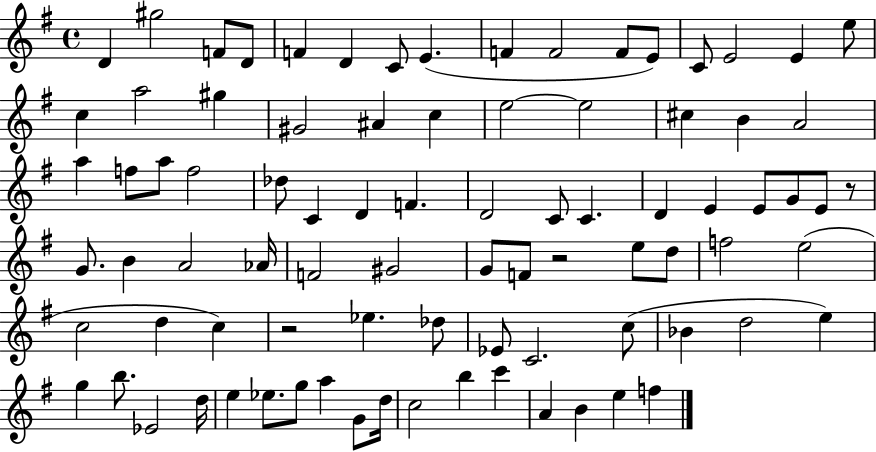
{
  \clef treble
  \time 4/4
  \defaultTimeSignature
  \key g \major
  d'4 gis''2 f'8 d'8 | f'4 d'4 c'8 e'4.( | f'4 f'2 f'8 e'8) | c'8 e'2 e'4 e''8 | \break c''4 a''2 gis''4 | gis'2 ais'4 c''4 | e''2~ e''2 | cis''4 b'4 a'2 | \break a''4 f''8 a''8 f''2 | des''8 c'4 d'4 f'4. | d'2 c'8 c'4. | d'4 e'4 e'8 g'8 e'8 r8 | \break g'8. b'4 a'2 aes'16 | f'2 gis'2 | g'8 f'8 r2 e''8 d''8 | f''2 e''2( | \break c''2 d''4 c''4) | r2 ees''4. des''8 | ees'8 c'2. c''8( | bes'4 d''2 e''4) | \break g''4 b''8. ees'2 d''16 | e''4 ees''8. g''8 a''4 g'8 d''16 | c''2 b''4 c'''4 | a'4 b'4 e''4 f''4 | \break \bar "|."
}